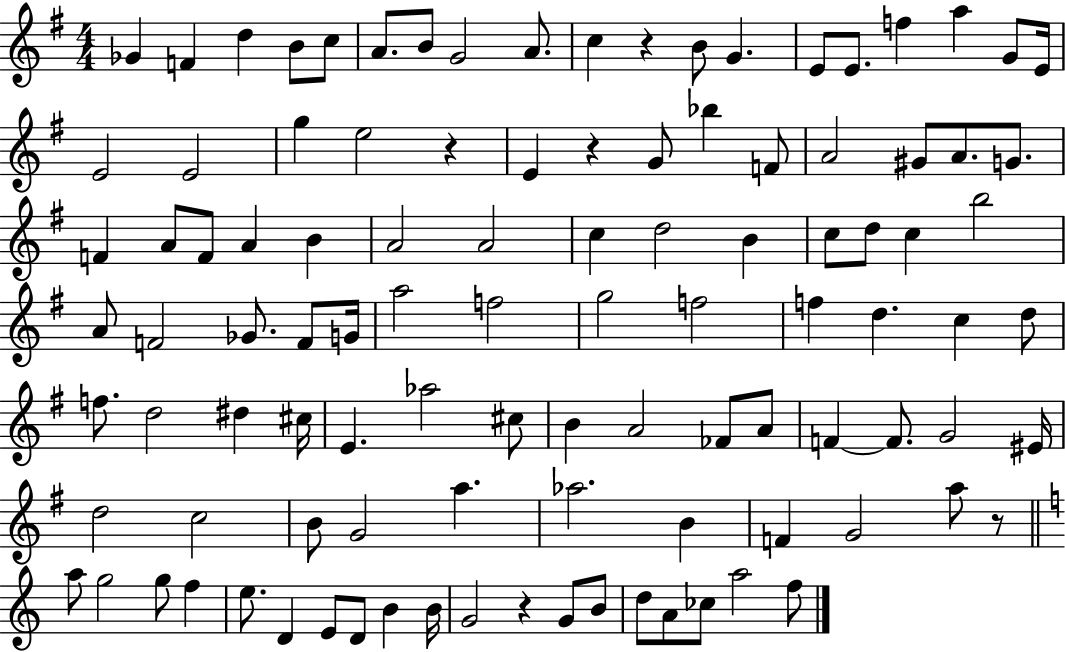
X:1
T:
M:4/4
L:1/8
K:G
_G2 =F2 d2 B c | A3/2 B G4 A3/2 | c2 z2 B G3 | E E3/2 =f2 a2 G E/2 |
E4 E4 | g2 e4 z2 | E2 z2 G _b2 =F | A4 ^G A3/2 =G3/2 |
=F2 A =F A2 B2 | A4 A4 | c2 d4 B2 | c d c2 b4 |
A =F4 _G3/2 =F =G/2 | a4 =f4 | g4 =f4 | =f2 d3 c2 d |
=f3/2 d4 ^d2 ^c/2 | E3 _a4 ^c | B2 A4 _F A | =F2- =F3/2 G4 ^E/2 |
d4 c4 | B G4 a3 | _a6 B2 | =F2 G4 a z ||
K:Am
a g4 g f2 | e3/2 D2 E D B2 B/2 | G4 z2 G B | d A _c a4 f |]